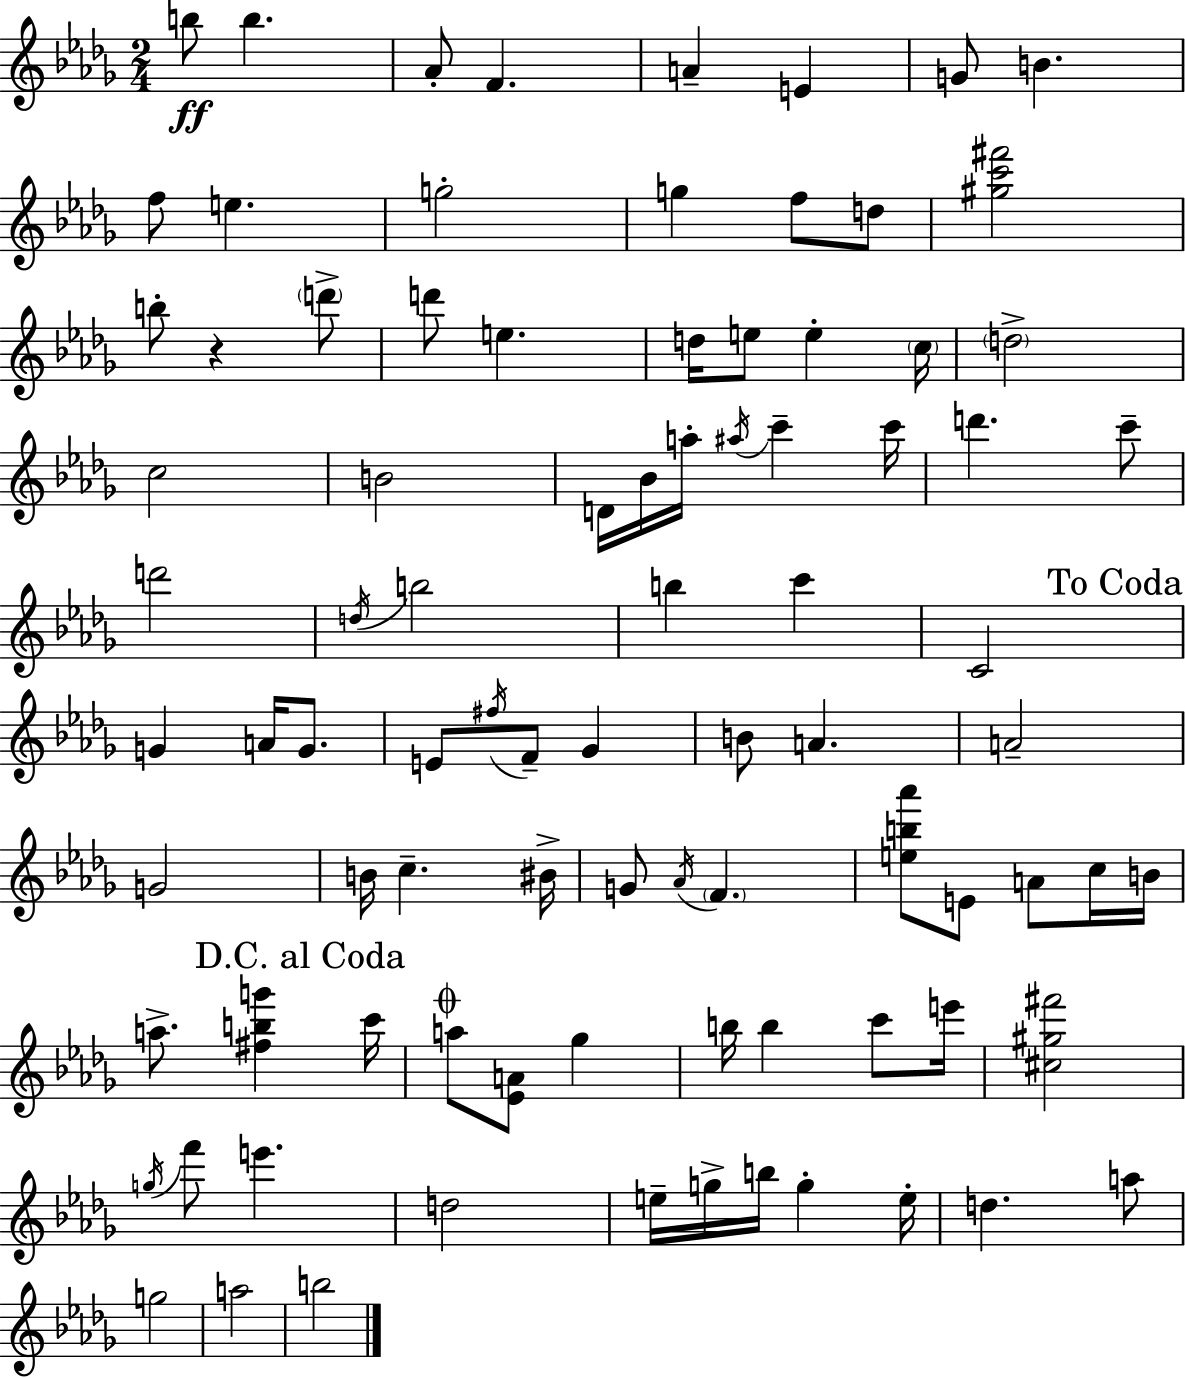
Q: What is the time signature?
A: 2/4